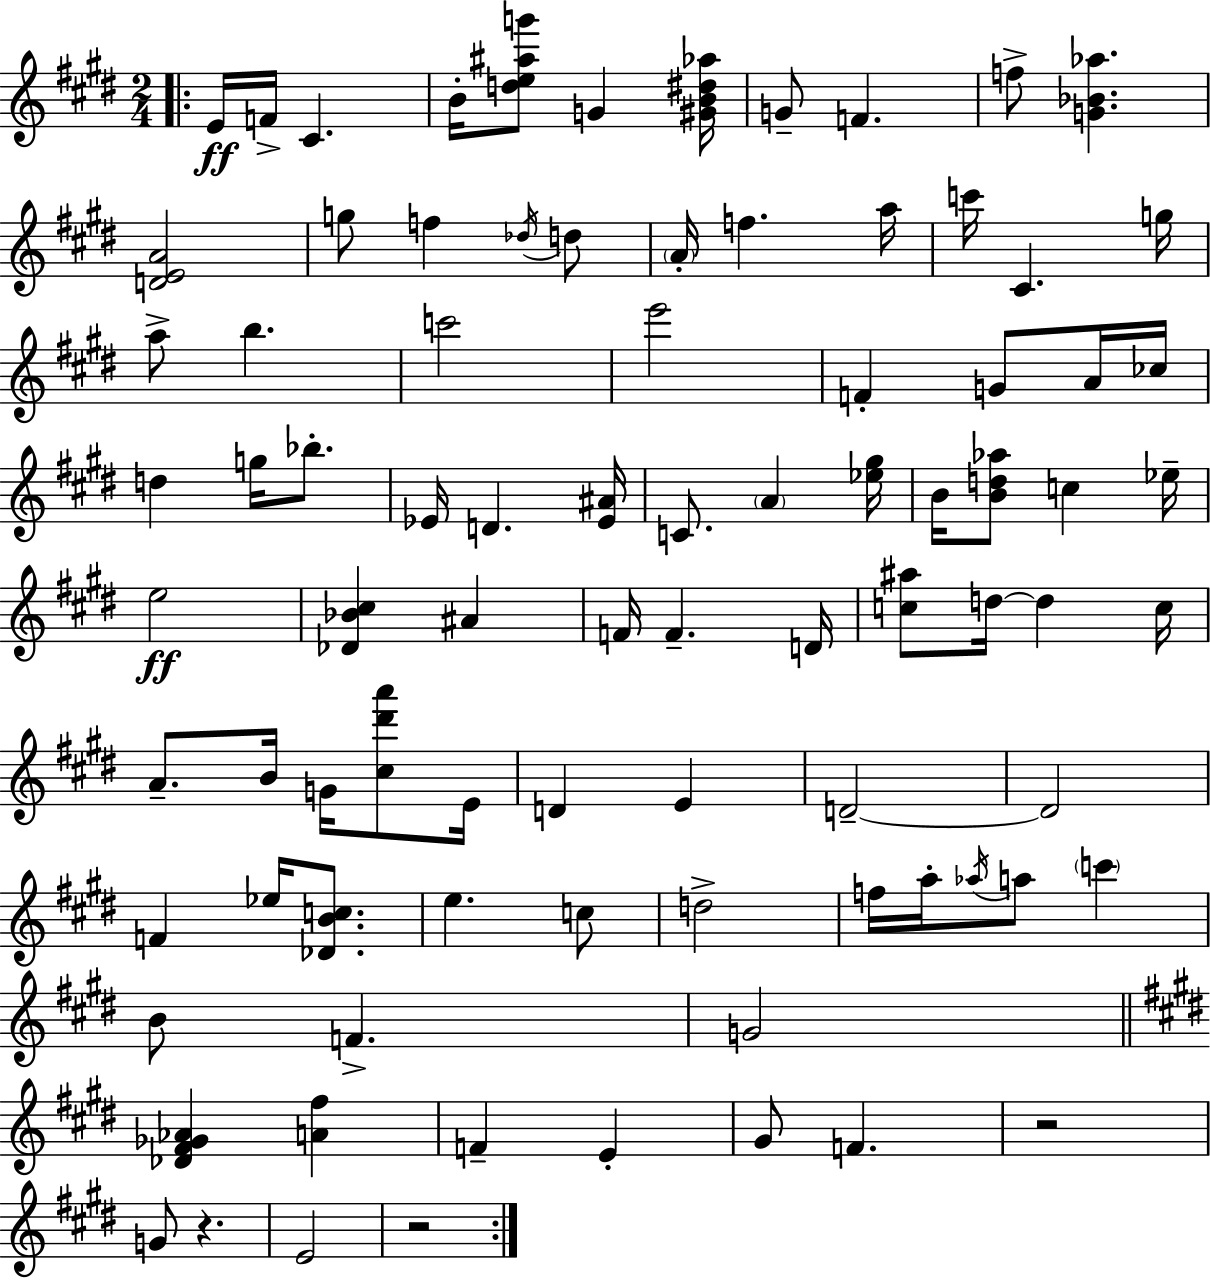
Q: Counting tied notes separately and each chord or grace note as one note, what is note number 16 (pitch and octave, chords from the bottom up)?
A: D5